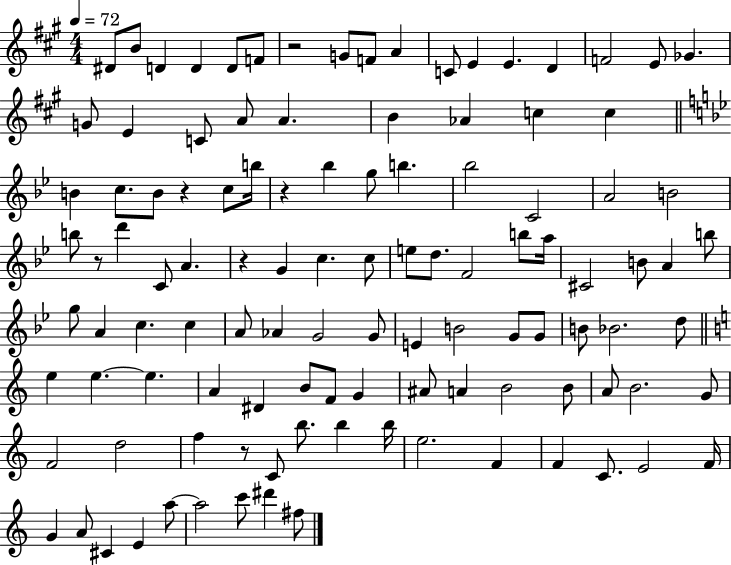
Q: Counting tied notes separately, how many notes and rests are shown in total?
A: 111